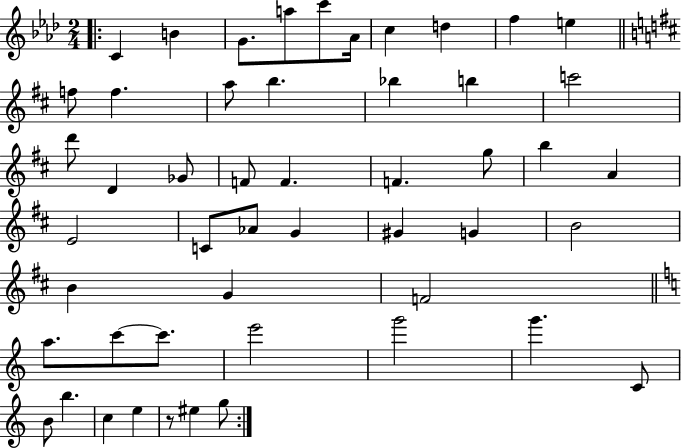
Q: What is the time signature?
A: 2/4